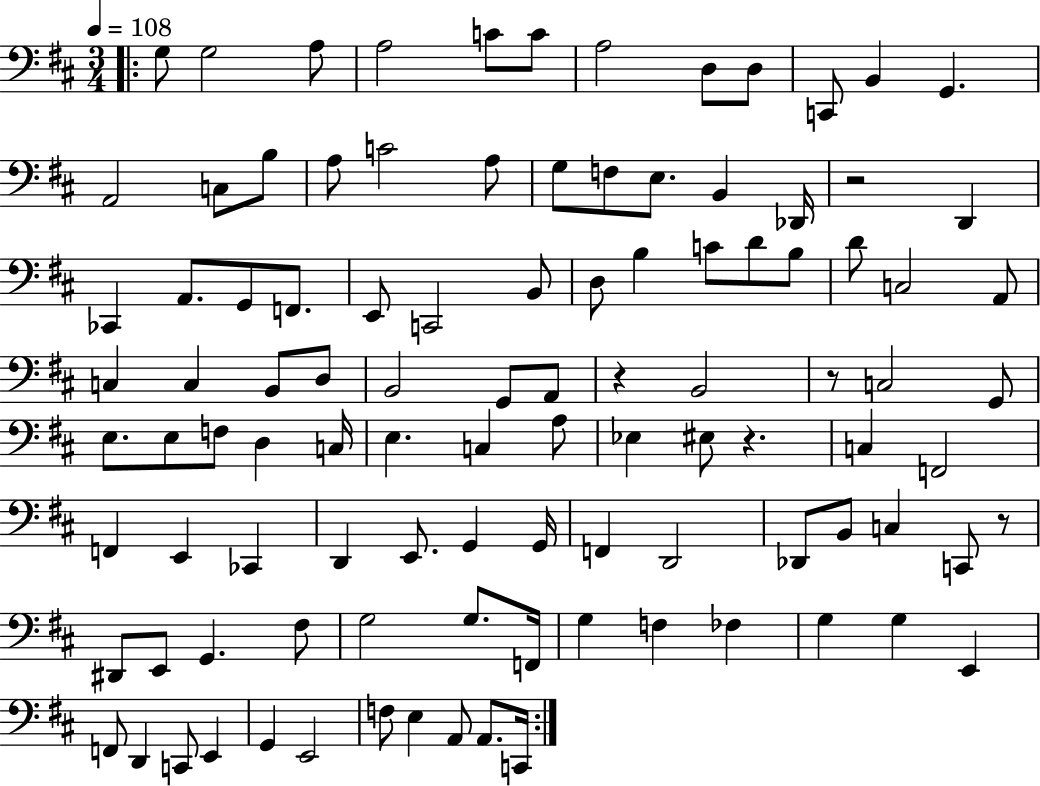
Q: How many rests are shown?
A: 5